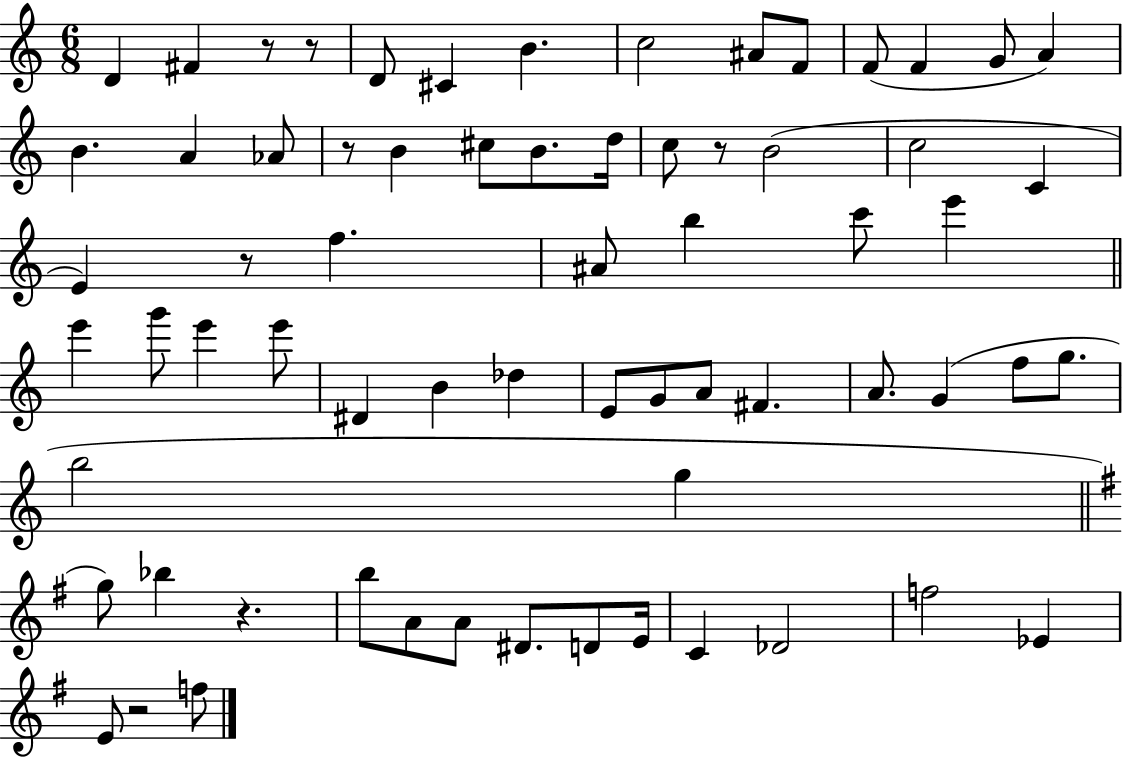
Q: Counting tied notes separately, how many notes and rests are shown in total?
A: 67